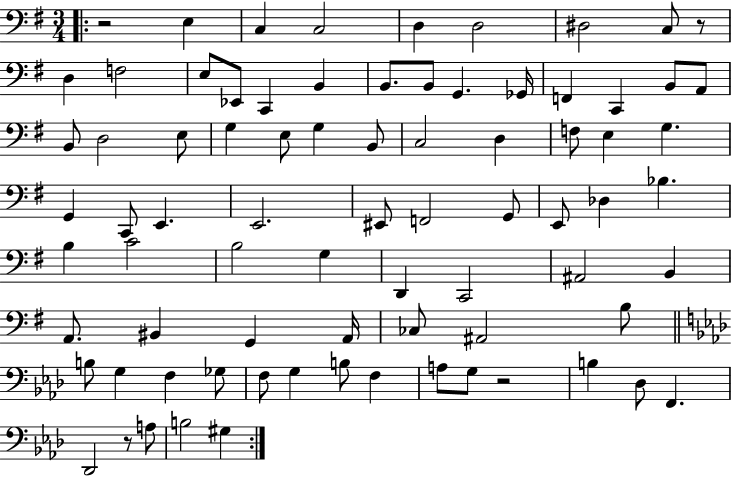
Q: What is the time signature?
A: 3/4